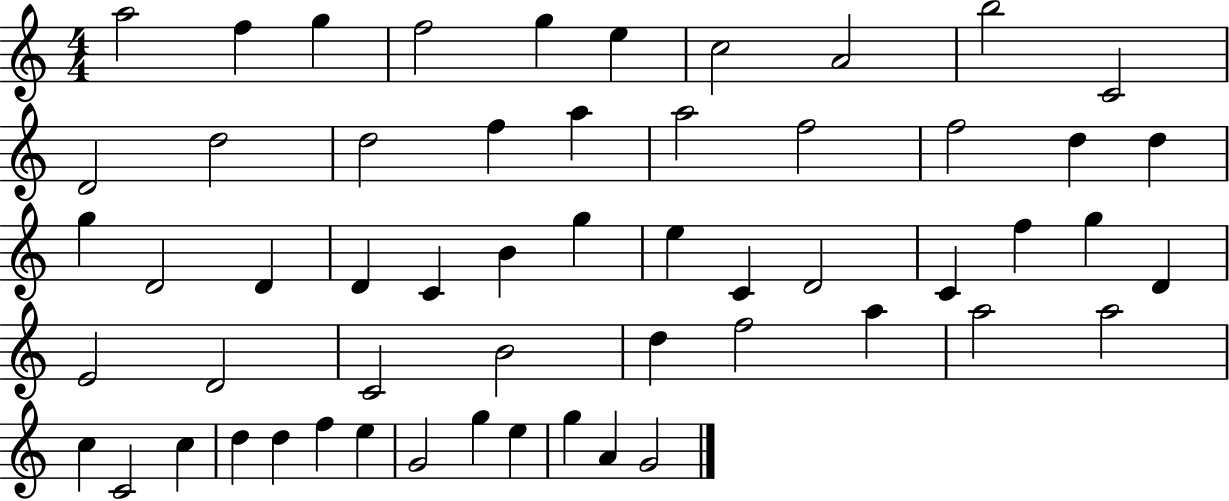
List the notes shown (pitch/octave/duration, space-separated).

A5/h F5/q G5/q F5/h G5/q E5/q C5/h A4/h B5/h C4/h D4/h D5/h D5/h F5/q A5/q A5/h F5/h F5/h D5/q D5/q G5/q D4/h D4/q D4/q C4/q B4/q G5/q E5/q C4/q D4/h C4/q F5/q G5/q D4/q E4/h D4/h C4/h B4/h D5/q F5/h A5/q A5/h A5/h C5/q C4/h C5/q D5/q D5/q F5/q E5/q G4/h G5/q E5/q G5/q A4/q G4/h